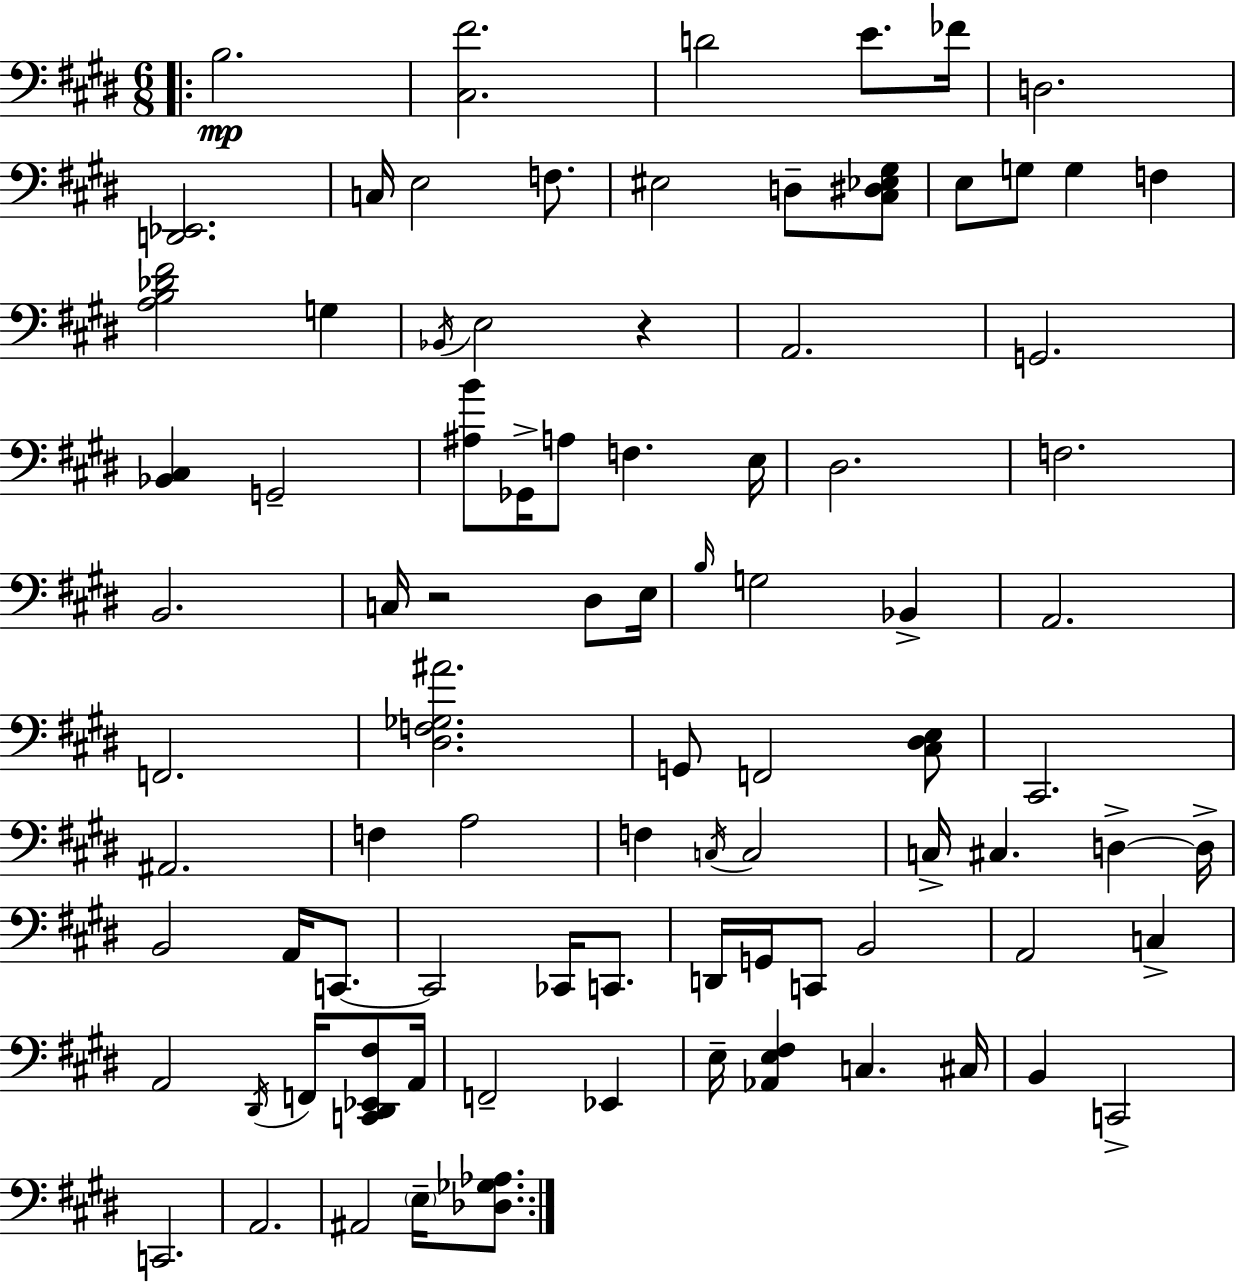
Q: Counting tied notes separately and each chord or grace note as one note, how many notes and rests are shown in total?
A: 88